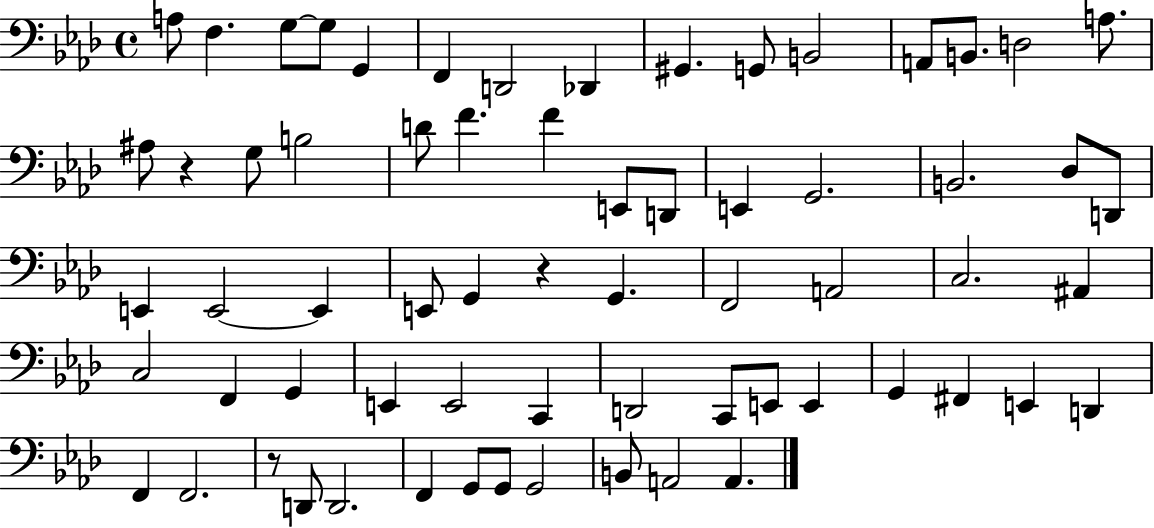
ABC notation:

X:1
T:
M:C
L:1/8
K:Ab clef=bass
=A, F,3 G,- G, G,,2 | F,,2 =D,,4 _D,,2 | ^G,,3 =G,, =B,,4 | =A,, =B,,3/2 =D,4 =A,3/2 |
^A, z2 G, =B,4 | =D F3 F2 =E,, =D,, | =E,,2 G,,6 | =B,,6 D, =D,, |
=E,,2 =E,,4- =E,,2 | =E,, G,,2 z2 G,,3 | F,,4 =A,,4 | C,6 ^A,,2 |
C,4 F,,2 G,,2 | =E,,2 =E,,4 C,,2 | =D,,4 C,, =E,, =E,,2 | G,,2 ^F,,2 =E,,2 =D,,2 |
F,,2 F,,6 | z =D,, =D,,6 | F,,2 G,, G,, G,,4 | =B,, =A,,4 =A,,3 |]